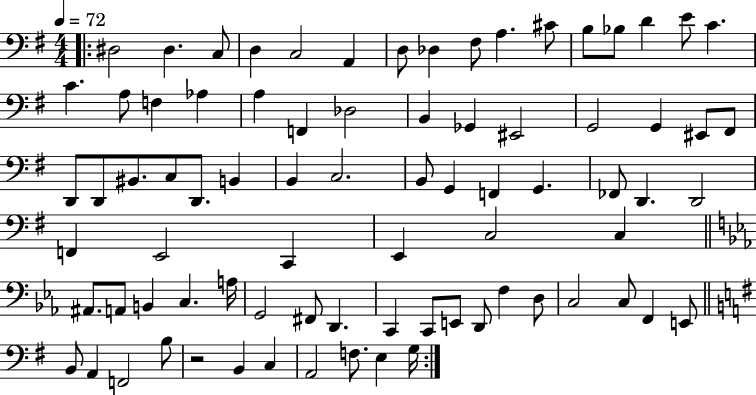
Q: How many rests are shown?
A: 1